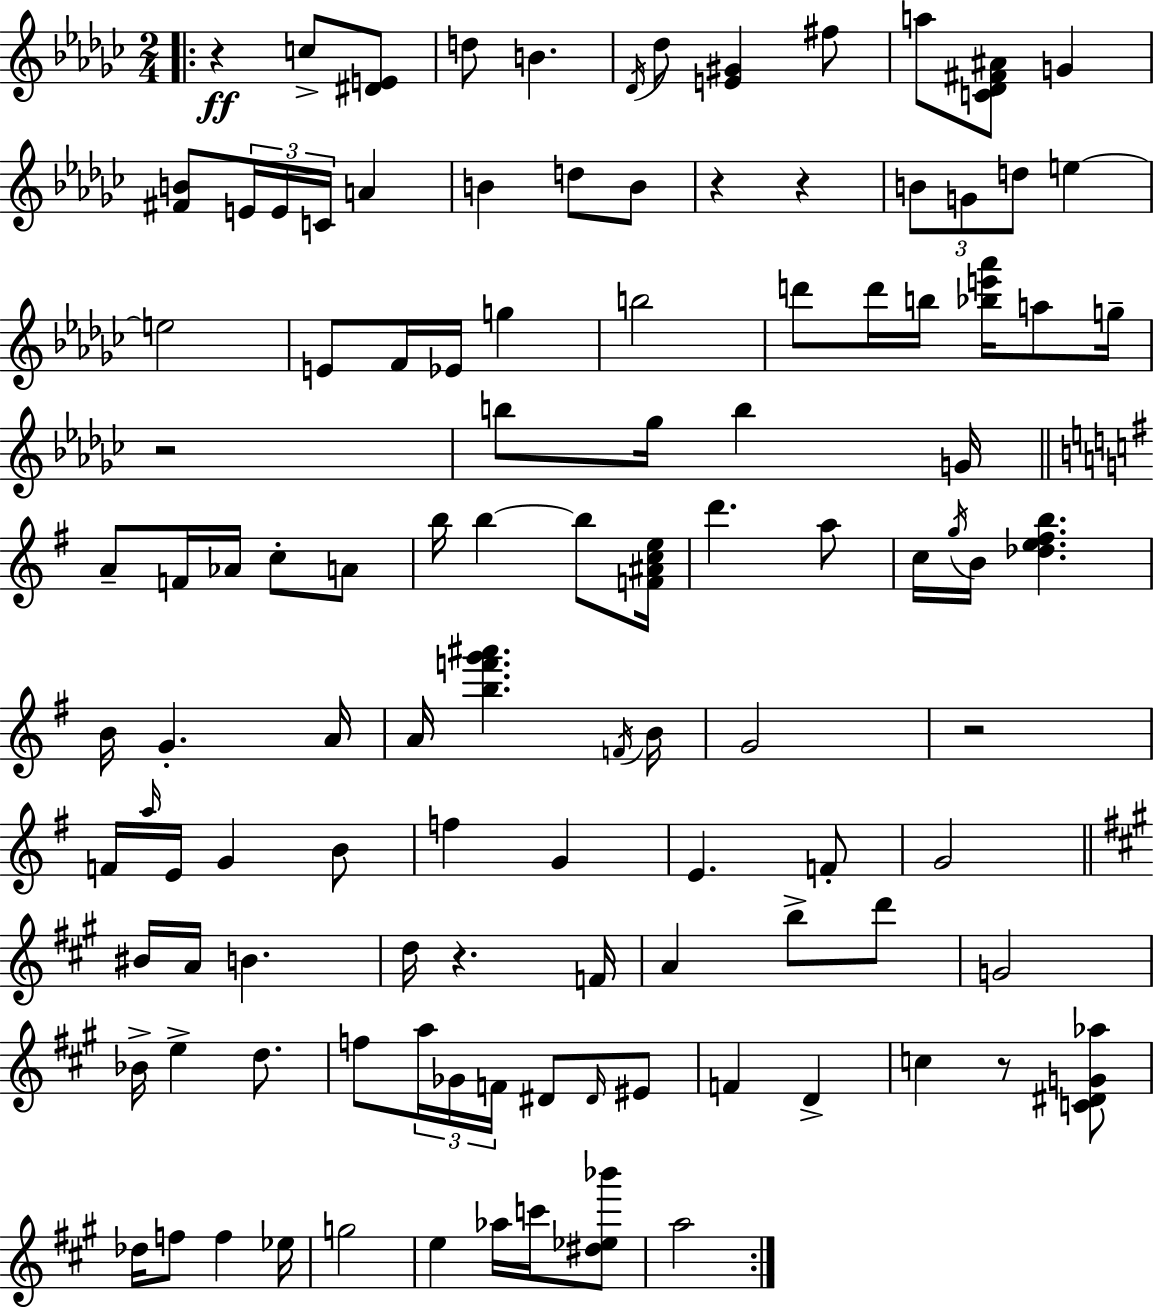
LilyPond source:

{
  \clef treble
  \numericTimeSignature
  \time 2/4
  \key ees \minor
  \repeat volta 2 { \bar ".|:" r4\ff c''8-> <dis' e'>8 | d''8 b'4. | \acciaccatura { des'16 } des''8 <e' gis'>4 fis''8 | a''8 <c' des' fis' ais'>8 g'4 | \break <fis' b'>8 \tuplet 3/2 { e'16 e'16 c'16 } a'4 | b'4 d''8 b'8 | r4 r4 | \tuplet 3/2 { b'8 g'8 d''8 } e''4~ | \break e''2 | e'8 f'16 ees'16 g''4 | b''2 | d'''8 d'''16 b''16 <bes'' e''' aes'''>16 a''8 g''16-- | \break r2 | b''8 ges''16 b''4 g'16 | \bar "||" \break \key e \minor a'8-- f'16 aes'16 c''8-. a'8 | b''16 b''4~ b''8 <f' ais' c'' e''>16 | d'''4. a''8 | c''16 \acciaccatura { g''16 } b'16 <des'' e'' fis'' b''>4. | \break b'16 g'4.-. a'16 | a'16 <b'' f''' g''' ais'''>4. \acciaccatura { f'16 } b'16 | g'2 | r2 | \break f'16 \grace { a''16 } e'16 g'4 b'8 | f''4 g'4 | e'4. f'8-. | g'2 | \break \bar "||" \break \key a \major bis'16 a'16 b'4. | d''16 r4. f'16 | a'4 b''8-> d'''8 | g'2 | \break bes'16-> e''4-> d''8. | f''8 \tuplet 3/2 { a''16 ges'16 f'16 } dis'8 \grace { dis'16 } eis'8 | f'4 d'4-> | c''4 r8 <c' dis' g' aes''>8 | \break des''16 f''8 f''4 ees''16 | g''2 | e''4 aes''16 c'''16 <dis'' ees'' bes'''>8 | a''2 | \break }
}